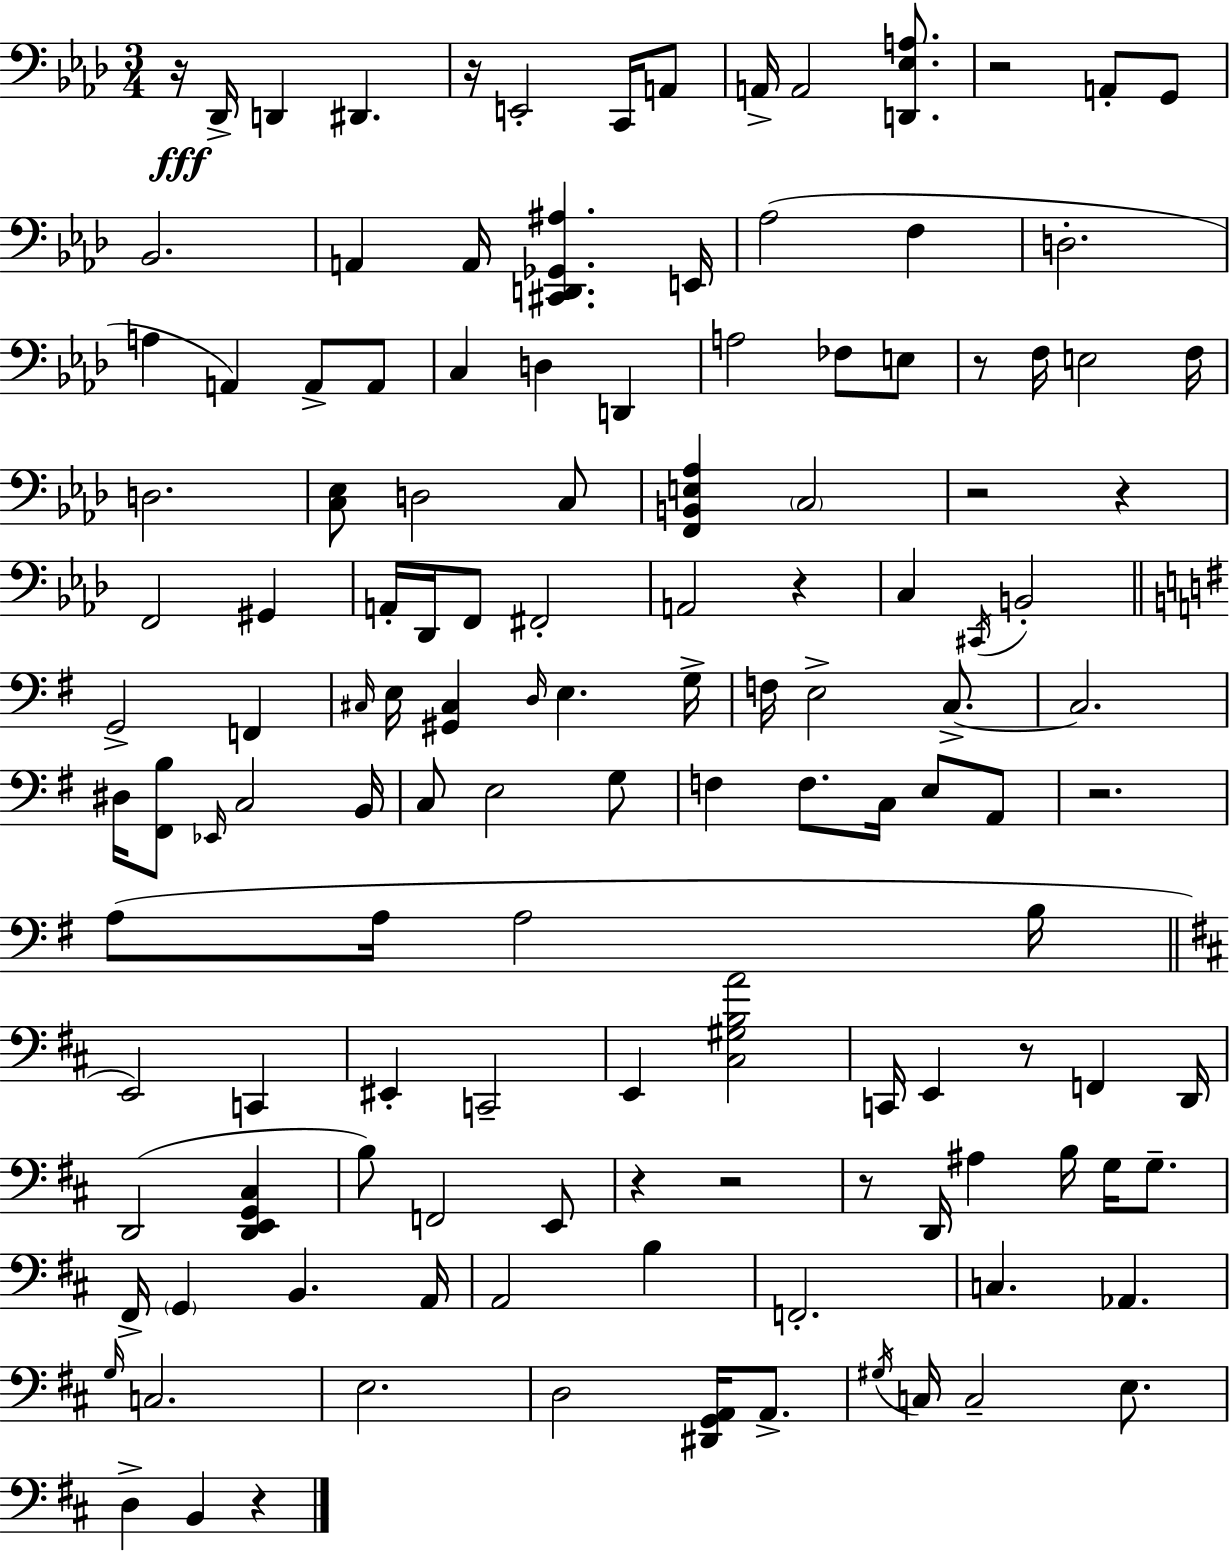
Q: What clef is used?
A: bass